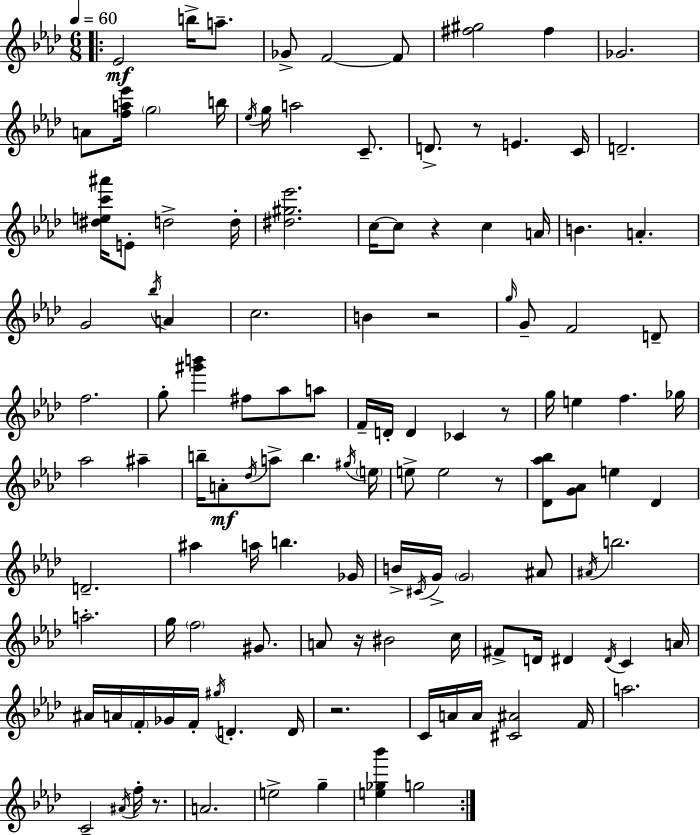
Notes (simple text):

Eb4/h B5/s A5/e. Gb4/e F4/h F4/e [F#5,G#5]/h F#5/q Gb4/h. A4/e [F5,A5,Eb6]/s G5/h B5/s {Eb5/s} G5/s A5/h C4/e. D4/e. R/e E4/q. C4/s D4/h. [D#5,E5,C6,A#6]/s E4/e D5/h D5/s [D#5,G#5,Eb6]/h. C5/s C5/e R/q C5/q A4/s B4/q. A4/q. G4/h {Bb5/s} A4/q C5/h. B4/q R/h {G5/s} G4/e F4/h D4/e F5/h. G5/e [G#6,B6]/q F#5/e Ab5/e A5/e F4/s D4/s D4/q Cb4/q R/e G5/s E5/q F5/q. Gb5/s Ab5/h A#5/q B5/s A4/e {Db5/s} A5/e B5/q. {G#5/s} E5/s E5/e E5/h R/e [Db4,Ab5,Bb5]/e [G4,Ab4]/e E5/q Db4/q D4/h. A#5/q A5/s B5/q. Gb4/s B4/s {C#4/s} G4/s G4/h A#4/e {A#4/s} B5/h. A5/h. G5/s F5/h G#4/e. A4/e R/s B#4/h C5/s F#4/e D4/s D#4/q {D#4/s} C4/q A4/s A#4/s A4/s F4/s Gb4/s F4/s {G#5/s} D4/q. D4/s R/h. C4/s A4/s A4/s [C#4,A#4]/h F4/s A5/h. C4/h {A#4/s} F5/s R/e. A4/h. E5/h G5/q [E5,Gb5,Bb6]/q G5/h